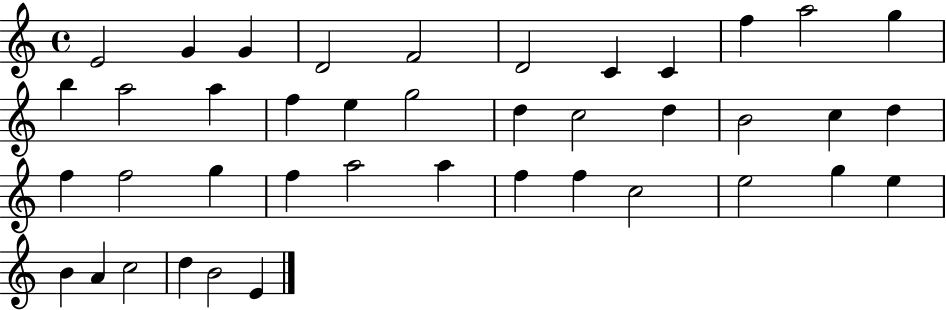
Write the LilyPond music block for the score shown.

{
  \clef treble
  \time 4/4
  \defaultTimeSignature
  \key c \major
  e'2 g'4 g'4 | d'2 f'2 | d'2 c'4 c'4 | f''4 a''2 g''4 | \break b''4 a''2 a''4 | f''4 e''4 g''2 | d''4 c''2 d''4 | b'2 c''4 d''4 | \break f''4 f''2 g''4 | f''4 a''2 a''4 | f''4 f''4 c''2 | e''2 g''4 e''4 | \break b'4 a'4 c''2 | d''4 b'2 e'4 | \bar "|."
}